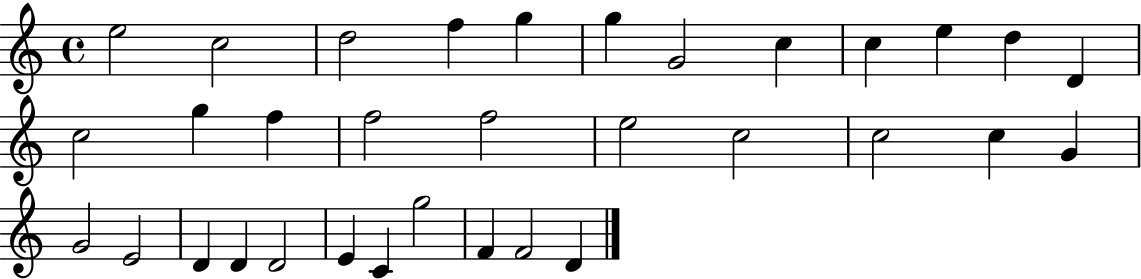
X:1
T:
M:C
L:1/8
K:C
e4 c4 | d4 f2 g2 | g2 G4 c2 | c2 e2 d2 D2 |
c4 g2 f2 | f4 f4 | e4 c4 | c4 c2 G2 |
G4 E4 | D2 D2 D4 | E2 C2 g4 | F2 F4 D2 |]